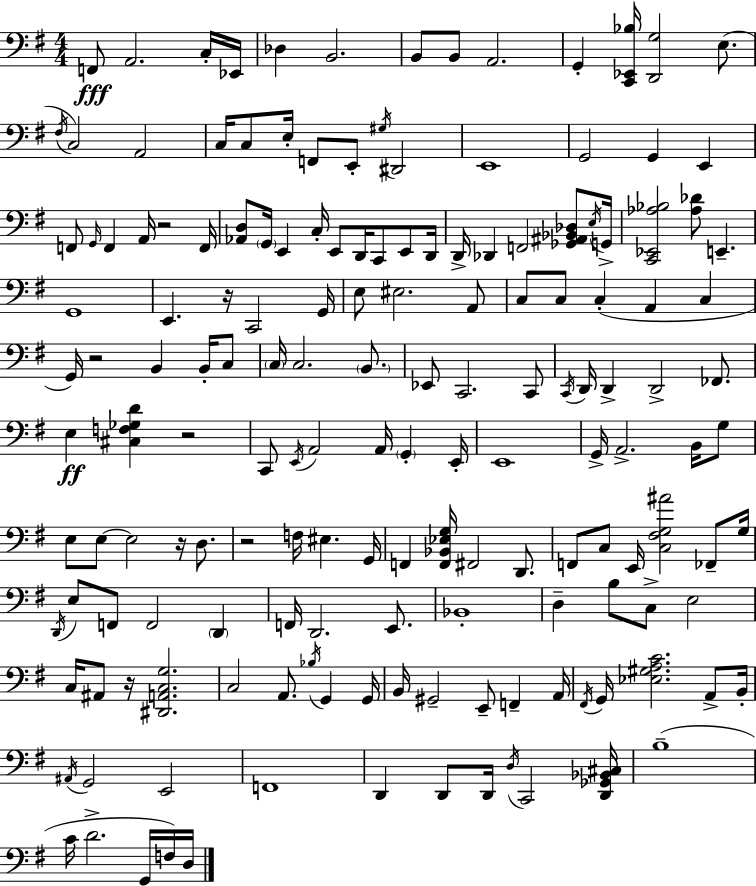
F2/e A2/h. C3/s Eb2/s Db3/q B2/h. B2/e B2/e A2/h. G2/q [C2,Eb2,Bb3]/s [D2,G3]/h E3/e. {F#3/s} C3/h A2/h C3/s C3/e E3/s F2/e E2/e {G#3/s} D#2/h E2/w G2/h G2/q E2/q F2/e {G2/s} F2/q A2/s R/h F2/s [Ab2,D3]/e G2/s E2/q C3/s E2/e D2/s C2/e E2/e D2/s D2/s Db2/q F2/h [Gb2,A#2,Bb2,Db3]/e {E3/s} G2/s [C2,Eb2,Ab3,Bb3]/h [Ab3,Db4]/e E2/q. G2/w E2/q. R/s C2/h G2/s E3/e E#3/h. A2/e C3/e C3/e C3/q A2/q C3/q G2/s R/h B2/q B2/s C3/e C3/s C3/h. B2/e. Eb2/e C2/h. C2/e {C2/s} D2/s D2/q D2/h Fb2/e. E3/q [C#3,F3,Gb3,D4]/q R/h C2/e {E2/s} A2/h A2/s G2/q E2/s E2/w G2/s A2/h. B2/s G3/e E3/e E3/e E3/h R/s D3/e. R/h F3/s E#3/q. G2/s F2/q [F2,Bb2,Eb3,G3]/s F#2/h D2/e. F2/e C3/e E2/s [C3,F#3,G3,A#4]/h Fb2/e G3/s {D2/s} E3/e F2/e F2/h D2/q F2/s D2/h. E2/e. Bb2/w D3/q B3/e C3/e E3/h C3/s A#2/e R/s [D#2,A2,C3,G3]/h. C3/h A2/e. {Bb3/s} G2/q G2/s B2/s G#2/h E2/e F2/q A2/s {F#2/s} G2/s [Eb3,G#3,A3,C4]/h. A2/e B2/s {A#2/s} G2/h E2/h F2/w D2/q D2/e D2/s {D3/s} C2/h [D2,Gb2,Bb2,C#3]/s B3/w C4/s D4/h. G2/s F3/s D3/s